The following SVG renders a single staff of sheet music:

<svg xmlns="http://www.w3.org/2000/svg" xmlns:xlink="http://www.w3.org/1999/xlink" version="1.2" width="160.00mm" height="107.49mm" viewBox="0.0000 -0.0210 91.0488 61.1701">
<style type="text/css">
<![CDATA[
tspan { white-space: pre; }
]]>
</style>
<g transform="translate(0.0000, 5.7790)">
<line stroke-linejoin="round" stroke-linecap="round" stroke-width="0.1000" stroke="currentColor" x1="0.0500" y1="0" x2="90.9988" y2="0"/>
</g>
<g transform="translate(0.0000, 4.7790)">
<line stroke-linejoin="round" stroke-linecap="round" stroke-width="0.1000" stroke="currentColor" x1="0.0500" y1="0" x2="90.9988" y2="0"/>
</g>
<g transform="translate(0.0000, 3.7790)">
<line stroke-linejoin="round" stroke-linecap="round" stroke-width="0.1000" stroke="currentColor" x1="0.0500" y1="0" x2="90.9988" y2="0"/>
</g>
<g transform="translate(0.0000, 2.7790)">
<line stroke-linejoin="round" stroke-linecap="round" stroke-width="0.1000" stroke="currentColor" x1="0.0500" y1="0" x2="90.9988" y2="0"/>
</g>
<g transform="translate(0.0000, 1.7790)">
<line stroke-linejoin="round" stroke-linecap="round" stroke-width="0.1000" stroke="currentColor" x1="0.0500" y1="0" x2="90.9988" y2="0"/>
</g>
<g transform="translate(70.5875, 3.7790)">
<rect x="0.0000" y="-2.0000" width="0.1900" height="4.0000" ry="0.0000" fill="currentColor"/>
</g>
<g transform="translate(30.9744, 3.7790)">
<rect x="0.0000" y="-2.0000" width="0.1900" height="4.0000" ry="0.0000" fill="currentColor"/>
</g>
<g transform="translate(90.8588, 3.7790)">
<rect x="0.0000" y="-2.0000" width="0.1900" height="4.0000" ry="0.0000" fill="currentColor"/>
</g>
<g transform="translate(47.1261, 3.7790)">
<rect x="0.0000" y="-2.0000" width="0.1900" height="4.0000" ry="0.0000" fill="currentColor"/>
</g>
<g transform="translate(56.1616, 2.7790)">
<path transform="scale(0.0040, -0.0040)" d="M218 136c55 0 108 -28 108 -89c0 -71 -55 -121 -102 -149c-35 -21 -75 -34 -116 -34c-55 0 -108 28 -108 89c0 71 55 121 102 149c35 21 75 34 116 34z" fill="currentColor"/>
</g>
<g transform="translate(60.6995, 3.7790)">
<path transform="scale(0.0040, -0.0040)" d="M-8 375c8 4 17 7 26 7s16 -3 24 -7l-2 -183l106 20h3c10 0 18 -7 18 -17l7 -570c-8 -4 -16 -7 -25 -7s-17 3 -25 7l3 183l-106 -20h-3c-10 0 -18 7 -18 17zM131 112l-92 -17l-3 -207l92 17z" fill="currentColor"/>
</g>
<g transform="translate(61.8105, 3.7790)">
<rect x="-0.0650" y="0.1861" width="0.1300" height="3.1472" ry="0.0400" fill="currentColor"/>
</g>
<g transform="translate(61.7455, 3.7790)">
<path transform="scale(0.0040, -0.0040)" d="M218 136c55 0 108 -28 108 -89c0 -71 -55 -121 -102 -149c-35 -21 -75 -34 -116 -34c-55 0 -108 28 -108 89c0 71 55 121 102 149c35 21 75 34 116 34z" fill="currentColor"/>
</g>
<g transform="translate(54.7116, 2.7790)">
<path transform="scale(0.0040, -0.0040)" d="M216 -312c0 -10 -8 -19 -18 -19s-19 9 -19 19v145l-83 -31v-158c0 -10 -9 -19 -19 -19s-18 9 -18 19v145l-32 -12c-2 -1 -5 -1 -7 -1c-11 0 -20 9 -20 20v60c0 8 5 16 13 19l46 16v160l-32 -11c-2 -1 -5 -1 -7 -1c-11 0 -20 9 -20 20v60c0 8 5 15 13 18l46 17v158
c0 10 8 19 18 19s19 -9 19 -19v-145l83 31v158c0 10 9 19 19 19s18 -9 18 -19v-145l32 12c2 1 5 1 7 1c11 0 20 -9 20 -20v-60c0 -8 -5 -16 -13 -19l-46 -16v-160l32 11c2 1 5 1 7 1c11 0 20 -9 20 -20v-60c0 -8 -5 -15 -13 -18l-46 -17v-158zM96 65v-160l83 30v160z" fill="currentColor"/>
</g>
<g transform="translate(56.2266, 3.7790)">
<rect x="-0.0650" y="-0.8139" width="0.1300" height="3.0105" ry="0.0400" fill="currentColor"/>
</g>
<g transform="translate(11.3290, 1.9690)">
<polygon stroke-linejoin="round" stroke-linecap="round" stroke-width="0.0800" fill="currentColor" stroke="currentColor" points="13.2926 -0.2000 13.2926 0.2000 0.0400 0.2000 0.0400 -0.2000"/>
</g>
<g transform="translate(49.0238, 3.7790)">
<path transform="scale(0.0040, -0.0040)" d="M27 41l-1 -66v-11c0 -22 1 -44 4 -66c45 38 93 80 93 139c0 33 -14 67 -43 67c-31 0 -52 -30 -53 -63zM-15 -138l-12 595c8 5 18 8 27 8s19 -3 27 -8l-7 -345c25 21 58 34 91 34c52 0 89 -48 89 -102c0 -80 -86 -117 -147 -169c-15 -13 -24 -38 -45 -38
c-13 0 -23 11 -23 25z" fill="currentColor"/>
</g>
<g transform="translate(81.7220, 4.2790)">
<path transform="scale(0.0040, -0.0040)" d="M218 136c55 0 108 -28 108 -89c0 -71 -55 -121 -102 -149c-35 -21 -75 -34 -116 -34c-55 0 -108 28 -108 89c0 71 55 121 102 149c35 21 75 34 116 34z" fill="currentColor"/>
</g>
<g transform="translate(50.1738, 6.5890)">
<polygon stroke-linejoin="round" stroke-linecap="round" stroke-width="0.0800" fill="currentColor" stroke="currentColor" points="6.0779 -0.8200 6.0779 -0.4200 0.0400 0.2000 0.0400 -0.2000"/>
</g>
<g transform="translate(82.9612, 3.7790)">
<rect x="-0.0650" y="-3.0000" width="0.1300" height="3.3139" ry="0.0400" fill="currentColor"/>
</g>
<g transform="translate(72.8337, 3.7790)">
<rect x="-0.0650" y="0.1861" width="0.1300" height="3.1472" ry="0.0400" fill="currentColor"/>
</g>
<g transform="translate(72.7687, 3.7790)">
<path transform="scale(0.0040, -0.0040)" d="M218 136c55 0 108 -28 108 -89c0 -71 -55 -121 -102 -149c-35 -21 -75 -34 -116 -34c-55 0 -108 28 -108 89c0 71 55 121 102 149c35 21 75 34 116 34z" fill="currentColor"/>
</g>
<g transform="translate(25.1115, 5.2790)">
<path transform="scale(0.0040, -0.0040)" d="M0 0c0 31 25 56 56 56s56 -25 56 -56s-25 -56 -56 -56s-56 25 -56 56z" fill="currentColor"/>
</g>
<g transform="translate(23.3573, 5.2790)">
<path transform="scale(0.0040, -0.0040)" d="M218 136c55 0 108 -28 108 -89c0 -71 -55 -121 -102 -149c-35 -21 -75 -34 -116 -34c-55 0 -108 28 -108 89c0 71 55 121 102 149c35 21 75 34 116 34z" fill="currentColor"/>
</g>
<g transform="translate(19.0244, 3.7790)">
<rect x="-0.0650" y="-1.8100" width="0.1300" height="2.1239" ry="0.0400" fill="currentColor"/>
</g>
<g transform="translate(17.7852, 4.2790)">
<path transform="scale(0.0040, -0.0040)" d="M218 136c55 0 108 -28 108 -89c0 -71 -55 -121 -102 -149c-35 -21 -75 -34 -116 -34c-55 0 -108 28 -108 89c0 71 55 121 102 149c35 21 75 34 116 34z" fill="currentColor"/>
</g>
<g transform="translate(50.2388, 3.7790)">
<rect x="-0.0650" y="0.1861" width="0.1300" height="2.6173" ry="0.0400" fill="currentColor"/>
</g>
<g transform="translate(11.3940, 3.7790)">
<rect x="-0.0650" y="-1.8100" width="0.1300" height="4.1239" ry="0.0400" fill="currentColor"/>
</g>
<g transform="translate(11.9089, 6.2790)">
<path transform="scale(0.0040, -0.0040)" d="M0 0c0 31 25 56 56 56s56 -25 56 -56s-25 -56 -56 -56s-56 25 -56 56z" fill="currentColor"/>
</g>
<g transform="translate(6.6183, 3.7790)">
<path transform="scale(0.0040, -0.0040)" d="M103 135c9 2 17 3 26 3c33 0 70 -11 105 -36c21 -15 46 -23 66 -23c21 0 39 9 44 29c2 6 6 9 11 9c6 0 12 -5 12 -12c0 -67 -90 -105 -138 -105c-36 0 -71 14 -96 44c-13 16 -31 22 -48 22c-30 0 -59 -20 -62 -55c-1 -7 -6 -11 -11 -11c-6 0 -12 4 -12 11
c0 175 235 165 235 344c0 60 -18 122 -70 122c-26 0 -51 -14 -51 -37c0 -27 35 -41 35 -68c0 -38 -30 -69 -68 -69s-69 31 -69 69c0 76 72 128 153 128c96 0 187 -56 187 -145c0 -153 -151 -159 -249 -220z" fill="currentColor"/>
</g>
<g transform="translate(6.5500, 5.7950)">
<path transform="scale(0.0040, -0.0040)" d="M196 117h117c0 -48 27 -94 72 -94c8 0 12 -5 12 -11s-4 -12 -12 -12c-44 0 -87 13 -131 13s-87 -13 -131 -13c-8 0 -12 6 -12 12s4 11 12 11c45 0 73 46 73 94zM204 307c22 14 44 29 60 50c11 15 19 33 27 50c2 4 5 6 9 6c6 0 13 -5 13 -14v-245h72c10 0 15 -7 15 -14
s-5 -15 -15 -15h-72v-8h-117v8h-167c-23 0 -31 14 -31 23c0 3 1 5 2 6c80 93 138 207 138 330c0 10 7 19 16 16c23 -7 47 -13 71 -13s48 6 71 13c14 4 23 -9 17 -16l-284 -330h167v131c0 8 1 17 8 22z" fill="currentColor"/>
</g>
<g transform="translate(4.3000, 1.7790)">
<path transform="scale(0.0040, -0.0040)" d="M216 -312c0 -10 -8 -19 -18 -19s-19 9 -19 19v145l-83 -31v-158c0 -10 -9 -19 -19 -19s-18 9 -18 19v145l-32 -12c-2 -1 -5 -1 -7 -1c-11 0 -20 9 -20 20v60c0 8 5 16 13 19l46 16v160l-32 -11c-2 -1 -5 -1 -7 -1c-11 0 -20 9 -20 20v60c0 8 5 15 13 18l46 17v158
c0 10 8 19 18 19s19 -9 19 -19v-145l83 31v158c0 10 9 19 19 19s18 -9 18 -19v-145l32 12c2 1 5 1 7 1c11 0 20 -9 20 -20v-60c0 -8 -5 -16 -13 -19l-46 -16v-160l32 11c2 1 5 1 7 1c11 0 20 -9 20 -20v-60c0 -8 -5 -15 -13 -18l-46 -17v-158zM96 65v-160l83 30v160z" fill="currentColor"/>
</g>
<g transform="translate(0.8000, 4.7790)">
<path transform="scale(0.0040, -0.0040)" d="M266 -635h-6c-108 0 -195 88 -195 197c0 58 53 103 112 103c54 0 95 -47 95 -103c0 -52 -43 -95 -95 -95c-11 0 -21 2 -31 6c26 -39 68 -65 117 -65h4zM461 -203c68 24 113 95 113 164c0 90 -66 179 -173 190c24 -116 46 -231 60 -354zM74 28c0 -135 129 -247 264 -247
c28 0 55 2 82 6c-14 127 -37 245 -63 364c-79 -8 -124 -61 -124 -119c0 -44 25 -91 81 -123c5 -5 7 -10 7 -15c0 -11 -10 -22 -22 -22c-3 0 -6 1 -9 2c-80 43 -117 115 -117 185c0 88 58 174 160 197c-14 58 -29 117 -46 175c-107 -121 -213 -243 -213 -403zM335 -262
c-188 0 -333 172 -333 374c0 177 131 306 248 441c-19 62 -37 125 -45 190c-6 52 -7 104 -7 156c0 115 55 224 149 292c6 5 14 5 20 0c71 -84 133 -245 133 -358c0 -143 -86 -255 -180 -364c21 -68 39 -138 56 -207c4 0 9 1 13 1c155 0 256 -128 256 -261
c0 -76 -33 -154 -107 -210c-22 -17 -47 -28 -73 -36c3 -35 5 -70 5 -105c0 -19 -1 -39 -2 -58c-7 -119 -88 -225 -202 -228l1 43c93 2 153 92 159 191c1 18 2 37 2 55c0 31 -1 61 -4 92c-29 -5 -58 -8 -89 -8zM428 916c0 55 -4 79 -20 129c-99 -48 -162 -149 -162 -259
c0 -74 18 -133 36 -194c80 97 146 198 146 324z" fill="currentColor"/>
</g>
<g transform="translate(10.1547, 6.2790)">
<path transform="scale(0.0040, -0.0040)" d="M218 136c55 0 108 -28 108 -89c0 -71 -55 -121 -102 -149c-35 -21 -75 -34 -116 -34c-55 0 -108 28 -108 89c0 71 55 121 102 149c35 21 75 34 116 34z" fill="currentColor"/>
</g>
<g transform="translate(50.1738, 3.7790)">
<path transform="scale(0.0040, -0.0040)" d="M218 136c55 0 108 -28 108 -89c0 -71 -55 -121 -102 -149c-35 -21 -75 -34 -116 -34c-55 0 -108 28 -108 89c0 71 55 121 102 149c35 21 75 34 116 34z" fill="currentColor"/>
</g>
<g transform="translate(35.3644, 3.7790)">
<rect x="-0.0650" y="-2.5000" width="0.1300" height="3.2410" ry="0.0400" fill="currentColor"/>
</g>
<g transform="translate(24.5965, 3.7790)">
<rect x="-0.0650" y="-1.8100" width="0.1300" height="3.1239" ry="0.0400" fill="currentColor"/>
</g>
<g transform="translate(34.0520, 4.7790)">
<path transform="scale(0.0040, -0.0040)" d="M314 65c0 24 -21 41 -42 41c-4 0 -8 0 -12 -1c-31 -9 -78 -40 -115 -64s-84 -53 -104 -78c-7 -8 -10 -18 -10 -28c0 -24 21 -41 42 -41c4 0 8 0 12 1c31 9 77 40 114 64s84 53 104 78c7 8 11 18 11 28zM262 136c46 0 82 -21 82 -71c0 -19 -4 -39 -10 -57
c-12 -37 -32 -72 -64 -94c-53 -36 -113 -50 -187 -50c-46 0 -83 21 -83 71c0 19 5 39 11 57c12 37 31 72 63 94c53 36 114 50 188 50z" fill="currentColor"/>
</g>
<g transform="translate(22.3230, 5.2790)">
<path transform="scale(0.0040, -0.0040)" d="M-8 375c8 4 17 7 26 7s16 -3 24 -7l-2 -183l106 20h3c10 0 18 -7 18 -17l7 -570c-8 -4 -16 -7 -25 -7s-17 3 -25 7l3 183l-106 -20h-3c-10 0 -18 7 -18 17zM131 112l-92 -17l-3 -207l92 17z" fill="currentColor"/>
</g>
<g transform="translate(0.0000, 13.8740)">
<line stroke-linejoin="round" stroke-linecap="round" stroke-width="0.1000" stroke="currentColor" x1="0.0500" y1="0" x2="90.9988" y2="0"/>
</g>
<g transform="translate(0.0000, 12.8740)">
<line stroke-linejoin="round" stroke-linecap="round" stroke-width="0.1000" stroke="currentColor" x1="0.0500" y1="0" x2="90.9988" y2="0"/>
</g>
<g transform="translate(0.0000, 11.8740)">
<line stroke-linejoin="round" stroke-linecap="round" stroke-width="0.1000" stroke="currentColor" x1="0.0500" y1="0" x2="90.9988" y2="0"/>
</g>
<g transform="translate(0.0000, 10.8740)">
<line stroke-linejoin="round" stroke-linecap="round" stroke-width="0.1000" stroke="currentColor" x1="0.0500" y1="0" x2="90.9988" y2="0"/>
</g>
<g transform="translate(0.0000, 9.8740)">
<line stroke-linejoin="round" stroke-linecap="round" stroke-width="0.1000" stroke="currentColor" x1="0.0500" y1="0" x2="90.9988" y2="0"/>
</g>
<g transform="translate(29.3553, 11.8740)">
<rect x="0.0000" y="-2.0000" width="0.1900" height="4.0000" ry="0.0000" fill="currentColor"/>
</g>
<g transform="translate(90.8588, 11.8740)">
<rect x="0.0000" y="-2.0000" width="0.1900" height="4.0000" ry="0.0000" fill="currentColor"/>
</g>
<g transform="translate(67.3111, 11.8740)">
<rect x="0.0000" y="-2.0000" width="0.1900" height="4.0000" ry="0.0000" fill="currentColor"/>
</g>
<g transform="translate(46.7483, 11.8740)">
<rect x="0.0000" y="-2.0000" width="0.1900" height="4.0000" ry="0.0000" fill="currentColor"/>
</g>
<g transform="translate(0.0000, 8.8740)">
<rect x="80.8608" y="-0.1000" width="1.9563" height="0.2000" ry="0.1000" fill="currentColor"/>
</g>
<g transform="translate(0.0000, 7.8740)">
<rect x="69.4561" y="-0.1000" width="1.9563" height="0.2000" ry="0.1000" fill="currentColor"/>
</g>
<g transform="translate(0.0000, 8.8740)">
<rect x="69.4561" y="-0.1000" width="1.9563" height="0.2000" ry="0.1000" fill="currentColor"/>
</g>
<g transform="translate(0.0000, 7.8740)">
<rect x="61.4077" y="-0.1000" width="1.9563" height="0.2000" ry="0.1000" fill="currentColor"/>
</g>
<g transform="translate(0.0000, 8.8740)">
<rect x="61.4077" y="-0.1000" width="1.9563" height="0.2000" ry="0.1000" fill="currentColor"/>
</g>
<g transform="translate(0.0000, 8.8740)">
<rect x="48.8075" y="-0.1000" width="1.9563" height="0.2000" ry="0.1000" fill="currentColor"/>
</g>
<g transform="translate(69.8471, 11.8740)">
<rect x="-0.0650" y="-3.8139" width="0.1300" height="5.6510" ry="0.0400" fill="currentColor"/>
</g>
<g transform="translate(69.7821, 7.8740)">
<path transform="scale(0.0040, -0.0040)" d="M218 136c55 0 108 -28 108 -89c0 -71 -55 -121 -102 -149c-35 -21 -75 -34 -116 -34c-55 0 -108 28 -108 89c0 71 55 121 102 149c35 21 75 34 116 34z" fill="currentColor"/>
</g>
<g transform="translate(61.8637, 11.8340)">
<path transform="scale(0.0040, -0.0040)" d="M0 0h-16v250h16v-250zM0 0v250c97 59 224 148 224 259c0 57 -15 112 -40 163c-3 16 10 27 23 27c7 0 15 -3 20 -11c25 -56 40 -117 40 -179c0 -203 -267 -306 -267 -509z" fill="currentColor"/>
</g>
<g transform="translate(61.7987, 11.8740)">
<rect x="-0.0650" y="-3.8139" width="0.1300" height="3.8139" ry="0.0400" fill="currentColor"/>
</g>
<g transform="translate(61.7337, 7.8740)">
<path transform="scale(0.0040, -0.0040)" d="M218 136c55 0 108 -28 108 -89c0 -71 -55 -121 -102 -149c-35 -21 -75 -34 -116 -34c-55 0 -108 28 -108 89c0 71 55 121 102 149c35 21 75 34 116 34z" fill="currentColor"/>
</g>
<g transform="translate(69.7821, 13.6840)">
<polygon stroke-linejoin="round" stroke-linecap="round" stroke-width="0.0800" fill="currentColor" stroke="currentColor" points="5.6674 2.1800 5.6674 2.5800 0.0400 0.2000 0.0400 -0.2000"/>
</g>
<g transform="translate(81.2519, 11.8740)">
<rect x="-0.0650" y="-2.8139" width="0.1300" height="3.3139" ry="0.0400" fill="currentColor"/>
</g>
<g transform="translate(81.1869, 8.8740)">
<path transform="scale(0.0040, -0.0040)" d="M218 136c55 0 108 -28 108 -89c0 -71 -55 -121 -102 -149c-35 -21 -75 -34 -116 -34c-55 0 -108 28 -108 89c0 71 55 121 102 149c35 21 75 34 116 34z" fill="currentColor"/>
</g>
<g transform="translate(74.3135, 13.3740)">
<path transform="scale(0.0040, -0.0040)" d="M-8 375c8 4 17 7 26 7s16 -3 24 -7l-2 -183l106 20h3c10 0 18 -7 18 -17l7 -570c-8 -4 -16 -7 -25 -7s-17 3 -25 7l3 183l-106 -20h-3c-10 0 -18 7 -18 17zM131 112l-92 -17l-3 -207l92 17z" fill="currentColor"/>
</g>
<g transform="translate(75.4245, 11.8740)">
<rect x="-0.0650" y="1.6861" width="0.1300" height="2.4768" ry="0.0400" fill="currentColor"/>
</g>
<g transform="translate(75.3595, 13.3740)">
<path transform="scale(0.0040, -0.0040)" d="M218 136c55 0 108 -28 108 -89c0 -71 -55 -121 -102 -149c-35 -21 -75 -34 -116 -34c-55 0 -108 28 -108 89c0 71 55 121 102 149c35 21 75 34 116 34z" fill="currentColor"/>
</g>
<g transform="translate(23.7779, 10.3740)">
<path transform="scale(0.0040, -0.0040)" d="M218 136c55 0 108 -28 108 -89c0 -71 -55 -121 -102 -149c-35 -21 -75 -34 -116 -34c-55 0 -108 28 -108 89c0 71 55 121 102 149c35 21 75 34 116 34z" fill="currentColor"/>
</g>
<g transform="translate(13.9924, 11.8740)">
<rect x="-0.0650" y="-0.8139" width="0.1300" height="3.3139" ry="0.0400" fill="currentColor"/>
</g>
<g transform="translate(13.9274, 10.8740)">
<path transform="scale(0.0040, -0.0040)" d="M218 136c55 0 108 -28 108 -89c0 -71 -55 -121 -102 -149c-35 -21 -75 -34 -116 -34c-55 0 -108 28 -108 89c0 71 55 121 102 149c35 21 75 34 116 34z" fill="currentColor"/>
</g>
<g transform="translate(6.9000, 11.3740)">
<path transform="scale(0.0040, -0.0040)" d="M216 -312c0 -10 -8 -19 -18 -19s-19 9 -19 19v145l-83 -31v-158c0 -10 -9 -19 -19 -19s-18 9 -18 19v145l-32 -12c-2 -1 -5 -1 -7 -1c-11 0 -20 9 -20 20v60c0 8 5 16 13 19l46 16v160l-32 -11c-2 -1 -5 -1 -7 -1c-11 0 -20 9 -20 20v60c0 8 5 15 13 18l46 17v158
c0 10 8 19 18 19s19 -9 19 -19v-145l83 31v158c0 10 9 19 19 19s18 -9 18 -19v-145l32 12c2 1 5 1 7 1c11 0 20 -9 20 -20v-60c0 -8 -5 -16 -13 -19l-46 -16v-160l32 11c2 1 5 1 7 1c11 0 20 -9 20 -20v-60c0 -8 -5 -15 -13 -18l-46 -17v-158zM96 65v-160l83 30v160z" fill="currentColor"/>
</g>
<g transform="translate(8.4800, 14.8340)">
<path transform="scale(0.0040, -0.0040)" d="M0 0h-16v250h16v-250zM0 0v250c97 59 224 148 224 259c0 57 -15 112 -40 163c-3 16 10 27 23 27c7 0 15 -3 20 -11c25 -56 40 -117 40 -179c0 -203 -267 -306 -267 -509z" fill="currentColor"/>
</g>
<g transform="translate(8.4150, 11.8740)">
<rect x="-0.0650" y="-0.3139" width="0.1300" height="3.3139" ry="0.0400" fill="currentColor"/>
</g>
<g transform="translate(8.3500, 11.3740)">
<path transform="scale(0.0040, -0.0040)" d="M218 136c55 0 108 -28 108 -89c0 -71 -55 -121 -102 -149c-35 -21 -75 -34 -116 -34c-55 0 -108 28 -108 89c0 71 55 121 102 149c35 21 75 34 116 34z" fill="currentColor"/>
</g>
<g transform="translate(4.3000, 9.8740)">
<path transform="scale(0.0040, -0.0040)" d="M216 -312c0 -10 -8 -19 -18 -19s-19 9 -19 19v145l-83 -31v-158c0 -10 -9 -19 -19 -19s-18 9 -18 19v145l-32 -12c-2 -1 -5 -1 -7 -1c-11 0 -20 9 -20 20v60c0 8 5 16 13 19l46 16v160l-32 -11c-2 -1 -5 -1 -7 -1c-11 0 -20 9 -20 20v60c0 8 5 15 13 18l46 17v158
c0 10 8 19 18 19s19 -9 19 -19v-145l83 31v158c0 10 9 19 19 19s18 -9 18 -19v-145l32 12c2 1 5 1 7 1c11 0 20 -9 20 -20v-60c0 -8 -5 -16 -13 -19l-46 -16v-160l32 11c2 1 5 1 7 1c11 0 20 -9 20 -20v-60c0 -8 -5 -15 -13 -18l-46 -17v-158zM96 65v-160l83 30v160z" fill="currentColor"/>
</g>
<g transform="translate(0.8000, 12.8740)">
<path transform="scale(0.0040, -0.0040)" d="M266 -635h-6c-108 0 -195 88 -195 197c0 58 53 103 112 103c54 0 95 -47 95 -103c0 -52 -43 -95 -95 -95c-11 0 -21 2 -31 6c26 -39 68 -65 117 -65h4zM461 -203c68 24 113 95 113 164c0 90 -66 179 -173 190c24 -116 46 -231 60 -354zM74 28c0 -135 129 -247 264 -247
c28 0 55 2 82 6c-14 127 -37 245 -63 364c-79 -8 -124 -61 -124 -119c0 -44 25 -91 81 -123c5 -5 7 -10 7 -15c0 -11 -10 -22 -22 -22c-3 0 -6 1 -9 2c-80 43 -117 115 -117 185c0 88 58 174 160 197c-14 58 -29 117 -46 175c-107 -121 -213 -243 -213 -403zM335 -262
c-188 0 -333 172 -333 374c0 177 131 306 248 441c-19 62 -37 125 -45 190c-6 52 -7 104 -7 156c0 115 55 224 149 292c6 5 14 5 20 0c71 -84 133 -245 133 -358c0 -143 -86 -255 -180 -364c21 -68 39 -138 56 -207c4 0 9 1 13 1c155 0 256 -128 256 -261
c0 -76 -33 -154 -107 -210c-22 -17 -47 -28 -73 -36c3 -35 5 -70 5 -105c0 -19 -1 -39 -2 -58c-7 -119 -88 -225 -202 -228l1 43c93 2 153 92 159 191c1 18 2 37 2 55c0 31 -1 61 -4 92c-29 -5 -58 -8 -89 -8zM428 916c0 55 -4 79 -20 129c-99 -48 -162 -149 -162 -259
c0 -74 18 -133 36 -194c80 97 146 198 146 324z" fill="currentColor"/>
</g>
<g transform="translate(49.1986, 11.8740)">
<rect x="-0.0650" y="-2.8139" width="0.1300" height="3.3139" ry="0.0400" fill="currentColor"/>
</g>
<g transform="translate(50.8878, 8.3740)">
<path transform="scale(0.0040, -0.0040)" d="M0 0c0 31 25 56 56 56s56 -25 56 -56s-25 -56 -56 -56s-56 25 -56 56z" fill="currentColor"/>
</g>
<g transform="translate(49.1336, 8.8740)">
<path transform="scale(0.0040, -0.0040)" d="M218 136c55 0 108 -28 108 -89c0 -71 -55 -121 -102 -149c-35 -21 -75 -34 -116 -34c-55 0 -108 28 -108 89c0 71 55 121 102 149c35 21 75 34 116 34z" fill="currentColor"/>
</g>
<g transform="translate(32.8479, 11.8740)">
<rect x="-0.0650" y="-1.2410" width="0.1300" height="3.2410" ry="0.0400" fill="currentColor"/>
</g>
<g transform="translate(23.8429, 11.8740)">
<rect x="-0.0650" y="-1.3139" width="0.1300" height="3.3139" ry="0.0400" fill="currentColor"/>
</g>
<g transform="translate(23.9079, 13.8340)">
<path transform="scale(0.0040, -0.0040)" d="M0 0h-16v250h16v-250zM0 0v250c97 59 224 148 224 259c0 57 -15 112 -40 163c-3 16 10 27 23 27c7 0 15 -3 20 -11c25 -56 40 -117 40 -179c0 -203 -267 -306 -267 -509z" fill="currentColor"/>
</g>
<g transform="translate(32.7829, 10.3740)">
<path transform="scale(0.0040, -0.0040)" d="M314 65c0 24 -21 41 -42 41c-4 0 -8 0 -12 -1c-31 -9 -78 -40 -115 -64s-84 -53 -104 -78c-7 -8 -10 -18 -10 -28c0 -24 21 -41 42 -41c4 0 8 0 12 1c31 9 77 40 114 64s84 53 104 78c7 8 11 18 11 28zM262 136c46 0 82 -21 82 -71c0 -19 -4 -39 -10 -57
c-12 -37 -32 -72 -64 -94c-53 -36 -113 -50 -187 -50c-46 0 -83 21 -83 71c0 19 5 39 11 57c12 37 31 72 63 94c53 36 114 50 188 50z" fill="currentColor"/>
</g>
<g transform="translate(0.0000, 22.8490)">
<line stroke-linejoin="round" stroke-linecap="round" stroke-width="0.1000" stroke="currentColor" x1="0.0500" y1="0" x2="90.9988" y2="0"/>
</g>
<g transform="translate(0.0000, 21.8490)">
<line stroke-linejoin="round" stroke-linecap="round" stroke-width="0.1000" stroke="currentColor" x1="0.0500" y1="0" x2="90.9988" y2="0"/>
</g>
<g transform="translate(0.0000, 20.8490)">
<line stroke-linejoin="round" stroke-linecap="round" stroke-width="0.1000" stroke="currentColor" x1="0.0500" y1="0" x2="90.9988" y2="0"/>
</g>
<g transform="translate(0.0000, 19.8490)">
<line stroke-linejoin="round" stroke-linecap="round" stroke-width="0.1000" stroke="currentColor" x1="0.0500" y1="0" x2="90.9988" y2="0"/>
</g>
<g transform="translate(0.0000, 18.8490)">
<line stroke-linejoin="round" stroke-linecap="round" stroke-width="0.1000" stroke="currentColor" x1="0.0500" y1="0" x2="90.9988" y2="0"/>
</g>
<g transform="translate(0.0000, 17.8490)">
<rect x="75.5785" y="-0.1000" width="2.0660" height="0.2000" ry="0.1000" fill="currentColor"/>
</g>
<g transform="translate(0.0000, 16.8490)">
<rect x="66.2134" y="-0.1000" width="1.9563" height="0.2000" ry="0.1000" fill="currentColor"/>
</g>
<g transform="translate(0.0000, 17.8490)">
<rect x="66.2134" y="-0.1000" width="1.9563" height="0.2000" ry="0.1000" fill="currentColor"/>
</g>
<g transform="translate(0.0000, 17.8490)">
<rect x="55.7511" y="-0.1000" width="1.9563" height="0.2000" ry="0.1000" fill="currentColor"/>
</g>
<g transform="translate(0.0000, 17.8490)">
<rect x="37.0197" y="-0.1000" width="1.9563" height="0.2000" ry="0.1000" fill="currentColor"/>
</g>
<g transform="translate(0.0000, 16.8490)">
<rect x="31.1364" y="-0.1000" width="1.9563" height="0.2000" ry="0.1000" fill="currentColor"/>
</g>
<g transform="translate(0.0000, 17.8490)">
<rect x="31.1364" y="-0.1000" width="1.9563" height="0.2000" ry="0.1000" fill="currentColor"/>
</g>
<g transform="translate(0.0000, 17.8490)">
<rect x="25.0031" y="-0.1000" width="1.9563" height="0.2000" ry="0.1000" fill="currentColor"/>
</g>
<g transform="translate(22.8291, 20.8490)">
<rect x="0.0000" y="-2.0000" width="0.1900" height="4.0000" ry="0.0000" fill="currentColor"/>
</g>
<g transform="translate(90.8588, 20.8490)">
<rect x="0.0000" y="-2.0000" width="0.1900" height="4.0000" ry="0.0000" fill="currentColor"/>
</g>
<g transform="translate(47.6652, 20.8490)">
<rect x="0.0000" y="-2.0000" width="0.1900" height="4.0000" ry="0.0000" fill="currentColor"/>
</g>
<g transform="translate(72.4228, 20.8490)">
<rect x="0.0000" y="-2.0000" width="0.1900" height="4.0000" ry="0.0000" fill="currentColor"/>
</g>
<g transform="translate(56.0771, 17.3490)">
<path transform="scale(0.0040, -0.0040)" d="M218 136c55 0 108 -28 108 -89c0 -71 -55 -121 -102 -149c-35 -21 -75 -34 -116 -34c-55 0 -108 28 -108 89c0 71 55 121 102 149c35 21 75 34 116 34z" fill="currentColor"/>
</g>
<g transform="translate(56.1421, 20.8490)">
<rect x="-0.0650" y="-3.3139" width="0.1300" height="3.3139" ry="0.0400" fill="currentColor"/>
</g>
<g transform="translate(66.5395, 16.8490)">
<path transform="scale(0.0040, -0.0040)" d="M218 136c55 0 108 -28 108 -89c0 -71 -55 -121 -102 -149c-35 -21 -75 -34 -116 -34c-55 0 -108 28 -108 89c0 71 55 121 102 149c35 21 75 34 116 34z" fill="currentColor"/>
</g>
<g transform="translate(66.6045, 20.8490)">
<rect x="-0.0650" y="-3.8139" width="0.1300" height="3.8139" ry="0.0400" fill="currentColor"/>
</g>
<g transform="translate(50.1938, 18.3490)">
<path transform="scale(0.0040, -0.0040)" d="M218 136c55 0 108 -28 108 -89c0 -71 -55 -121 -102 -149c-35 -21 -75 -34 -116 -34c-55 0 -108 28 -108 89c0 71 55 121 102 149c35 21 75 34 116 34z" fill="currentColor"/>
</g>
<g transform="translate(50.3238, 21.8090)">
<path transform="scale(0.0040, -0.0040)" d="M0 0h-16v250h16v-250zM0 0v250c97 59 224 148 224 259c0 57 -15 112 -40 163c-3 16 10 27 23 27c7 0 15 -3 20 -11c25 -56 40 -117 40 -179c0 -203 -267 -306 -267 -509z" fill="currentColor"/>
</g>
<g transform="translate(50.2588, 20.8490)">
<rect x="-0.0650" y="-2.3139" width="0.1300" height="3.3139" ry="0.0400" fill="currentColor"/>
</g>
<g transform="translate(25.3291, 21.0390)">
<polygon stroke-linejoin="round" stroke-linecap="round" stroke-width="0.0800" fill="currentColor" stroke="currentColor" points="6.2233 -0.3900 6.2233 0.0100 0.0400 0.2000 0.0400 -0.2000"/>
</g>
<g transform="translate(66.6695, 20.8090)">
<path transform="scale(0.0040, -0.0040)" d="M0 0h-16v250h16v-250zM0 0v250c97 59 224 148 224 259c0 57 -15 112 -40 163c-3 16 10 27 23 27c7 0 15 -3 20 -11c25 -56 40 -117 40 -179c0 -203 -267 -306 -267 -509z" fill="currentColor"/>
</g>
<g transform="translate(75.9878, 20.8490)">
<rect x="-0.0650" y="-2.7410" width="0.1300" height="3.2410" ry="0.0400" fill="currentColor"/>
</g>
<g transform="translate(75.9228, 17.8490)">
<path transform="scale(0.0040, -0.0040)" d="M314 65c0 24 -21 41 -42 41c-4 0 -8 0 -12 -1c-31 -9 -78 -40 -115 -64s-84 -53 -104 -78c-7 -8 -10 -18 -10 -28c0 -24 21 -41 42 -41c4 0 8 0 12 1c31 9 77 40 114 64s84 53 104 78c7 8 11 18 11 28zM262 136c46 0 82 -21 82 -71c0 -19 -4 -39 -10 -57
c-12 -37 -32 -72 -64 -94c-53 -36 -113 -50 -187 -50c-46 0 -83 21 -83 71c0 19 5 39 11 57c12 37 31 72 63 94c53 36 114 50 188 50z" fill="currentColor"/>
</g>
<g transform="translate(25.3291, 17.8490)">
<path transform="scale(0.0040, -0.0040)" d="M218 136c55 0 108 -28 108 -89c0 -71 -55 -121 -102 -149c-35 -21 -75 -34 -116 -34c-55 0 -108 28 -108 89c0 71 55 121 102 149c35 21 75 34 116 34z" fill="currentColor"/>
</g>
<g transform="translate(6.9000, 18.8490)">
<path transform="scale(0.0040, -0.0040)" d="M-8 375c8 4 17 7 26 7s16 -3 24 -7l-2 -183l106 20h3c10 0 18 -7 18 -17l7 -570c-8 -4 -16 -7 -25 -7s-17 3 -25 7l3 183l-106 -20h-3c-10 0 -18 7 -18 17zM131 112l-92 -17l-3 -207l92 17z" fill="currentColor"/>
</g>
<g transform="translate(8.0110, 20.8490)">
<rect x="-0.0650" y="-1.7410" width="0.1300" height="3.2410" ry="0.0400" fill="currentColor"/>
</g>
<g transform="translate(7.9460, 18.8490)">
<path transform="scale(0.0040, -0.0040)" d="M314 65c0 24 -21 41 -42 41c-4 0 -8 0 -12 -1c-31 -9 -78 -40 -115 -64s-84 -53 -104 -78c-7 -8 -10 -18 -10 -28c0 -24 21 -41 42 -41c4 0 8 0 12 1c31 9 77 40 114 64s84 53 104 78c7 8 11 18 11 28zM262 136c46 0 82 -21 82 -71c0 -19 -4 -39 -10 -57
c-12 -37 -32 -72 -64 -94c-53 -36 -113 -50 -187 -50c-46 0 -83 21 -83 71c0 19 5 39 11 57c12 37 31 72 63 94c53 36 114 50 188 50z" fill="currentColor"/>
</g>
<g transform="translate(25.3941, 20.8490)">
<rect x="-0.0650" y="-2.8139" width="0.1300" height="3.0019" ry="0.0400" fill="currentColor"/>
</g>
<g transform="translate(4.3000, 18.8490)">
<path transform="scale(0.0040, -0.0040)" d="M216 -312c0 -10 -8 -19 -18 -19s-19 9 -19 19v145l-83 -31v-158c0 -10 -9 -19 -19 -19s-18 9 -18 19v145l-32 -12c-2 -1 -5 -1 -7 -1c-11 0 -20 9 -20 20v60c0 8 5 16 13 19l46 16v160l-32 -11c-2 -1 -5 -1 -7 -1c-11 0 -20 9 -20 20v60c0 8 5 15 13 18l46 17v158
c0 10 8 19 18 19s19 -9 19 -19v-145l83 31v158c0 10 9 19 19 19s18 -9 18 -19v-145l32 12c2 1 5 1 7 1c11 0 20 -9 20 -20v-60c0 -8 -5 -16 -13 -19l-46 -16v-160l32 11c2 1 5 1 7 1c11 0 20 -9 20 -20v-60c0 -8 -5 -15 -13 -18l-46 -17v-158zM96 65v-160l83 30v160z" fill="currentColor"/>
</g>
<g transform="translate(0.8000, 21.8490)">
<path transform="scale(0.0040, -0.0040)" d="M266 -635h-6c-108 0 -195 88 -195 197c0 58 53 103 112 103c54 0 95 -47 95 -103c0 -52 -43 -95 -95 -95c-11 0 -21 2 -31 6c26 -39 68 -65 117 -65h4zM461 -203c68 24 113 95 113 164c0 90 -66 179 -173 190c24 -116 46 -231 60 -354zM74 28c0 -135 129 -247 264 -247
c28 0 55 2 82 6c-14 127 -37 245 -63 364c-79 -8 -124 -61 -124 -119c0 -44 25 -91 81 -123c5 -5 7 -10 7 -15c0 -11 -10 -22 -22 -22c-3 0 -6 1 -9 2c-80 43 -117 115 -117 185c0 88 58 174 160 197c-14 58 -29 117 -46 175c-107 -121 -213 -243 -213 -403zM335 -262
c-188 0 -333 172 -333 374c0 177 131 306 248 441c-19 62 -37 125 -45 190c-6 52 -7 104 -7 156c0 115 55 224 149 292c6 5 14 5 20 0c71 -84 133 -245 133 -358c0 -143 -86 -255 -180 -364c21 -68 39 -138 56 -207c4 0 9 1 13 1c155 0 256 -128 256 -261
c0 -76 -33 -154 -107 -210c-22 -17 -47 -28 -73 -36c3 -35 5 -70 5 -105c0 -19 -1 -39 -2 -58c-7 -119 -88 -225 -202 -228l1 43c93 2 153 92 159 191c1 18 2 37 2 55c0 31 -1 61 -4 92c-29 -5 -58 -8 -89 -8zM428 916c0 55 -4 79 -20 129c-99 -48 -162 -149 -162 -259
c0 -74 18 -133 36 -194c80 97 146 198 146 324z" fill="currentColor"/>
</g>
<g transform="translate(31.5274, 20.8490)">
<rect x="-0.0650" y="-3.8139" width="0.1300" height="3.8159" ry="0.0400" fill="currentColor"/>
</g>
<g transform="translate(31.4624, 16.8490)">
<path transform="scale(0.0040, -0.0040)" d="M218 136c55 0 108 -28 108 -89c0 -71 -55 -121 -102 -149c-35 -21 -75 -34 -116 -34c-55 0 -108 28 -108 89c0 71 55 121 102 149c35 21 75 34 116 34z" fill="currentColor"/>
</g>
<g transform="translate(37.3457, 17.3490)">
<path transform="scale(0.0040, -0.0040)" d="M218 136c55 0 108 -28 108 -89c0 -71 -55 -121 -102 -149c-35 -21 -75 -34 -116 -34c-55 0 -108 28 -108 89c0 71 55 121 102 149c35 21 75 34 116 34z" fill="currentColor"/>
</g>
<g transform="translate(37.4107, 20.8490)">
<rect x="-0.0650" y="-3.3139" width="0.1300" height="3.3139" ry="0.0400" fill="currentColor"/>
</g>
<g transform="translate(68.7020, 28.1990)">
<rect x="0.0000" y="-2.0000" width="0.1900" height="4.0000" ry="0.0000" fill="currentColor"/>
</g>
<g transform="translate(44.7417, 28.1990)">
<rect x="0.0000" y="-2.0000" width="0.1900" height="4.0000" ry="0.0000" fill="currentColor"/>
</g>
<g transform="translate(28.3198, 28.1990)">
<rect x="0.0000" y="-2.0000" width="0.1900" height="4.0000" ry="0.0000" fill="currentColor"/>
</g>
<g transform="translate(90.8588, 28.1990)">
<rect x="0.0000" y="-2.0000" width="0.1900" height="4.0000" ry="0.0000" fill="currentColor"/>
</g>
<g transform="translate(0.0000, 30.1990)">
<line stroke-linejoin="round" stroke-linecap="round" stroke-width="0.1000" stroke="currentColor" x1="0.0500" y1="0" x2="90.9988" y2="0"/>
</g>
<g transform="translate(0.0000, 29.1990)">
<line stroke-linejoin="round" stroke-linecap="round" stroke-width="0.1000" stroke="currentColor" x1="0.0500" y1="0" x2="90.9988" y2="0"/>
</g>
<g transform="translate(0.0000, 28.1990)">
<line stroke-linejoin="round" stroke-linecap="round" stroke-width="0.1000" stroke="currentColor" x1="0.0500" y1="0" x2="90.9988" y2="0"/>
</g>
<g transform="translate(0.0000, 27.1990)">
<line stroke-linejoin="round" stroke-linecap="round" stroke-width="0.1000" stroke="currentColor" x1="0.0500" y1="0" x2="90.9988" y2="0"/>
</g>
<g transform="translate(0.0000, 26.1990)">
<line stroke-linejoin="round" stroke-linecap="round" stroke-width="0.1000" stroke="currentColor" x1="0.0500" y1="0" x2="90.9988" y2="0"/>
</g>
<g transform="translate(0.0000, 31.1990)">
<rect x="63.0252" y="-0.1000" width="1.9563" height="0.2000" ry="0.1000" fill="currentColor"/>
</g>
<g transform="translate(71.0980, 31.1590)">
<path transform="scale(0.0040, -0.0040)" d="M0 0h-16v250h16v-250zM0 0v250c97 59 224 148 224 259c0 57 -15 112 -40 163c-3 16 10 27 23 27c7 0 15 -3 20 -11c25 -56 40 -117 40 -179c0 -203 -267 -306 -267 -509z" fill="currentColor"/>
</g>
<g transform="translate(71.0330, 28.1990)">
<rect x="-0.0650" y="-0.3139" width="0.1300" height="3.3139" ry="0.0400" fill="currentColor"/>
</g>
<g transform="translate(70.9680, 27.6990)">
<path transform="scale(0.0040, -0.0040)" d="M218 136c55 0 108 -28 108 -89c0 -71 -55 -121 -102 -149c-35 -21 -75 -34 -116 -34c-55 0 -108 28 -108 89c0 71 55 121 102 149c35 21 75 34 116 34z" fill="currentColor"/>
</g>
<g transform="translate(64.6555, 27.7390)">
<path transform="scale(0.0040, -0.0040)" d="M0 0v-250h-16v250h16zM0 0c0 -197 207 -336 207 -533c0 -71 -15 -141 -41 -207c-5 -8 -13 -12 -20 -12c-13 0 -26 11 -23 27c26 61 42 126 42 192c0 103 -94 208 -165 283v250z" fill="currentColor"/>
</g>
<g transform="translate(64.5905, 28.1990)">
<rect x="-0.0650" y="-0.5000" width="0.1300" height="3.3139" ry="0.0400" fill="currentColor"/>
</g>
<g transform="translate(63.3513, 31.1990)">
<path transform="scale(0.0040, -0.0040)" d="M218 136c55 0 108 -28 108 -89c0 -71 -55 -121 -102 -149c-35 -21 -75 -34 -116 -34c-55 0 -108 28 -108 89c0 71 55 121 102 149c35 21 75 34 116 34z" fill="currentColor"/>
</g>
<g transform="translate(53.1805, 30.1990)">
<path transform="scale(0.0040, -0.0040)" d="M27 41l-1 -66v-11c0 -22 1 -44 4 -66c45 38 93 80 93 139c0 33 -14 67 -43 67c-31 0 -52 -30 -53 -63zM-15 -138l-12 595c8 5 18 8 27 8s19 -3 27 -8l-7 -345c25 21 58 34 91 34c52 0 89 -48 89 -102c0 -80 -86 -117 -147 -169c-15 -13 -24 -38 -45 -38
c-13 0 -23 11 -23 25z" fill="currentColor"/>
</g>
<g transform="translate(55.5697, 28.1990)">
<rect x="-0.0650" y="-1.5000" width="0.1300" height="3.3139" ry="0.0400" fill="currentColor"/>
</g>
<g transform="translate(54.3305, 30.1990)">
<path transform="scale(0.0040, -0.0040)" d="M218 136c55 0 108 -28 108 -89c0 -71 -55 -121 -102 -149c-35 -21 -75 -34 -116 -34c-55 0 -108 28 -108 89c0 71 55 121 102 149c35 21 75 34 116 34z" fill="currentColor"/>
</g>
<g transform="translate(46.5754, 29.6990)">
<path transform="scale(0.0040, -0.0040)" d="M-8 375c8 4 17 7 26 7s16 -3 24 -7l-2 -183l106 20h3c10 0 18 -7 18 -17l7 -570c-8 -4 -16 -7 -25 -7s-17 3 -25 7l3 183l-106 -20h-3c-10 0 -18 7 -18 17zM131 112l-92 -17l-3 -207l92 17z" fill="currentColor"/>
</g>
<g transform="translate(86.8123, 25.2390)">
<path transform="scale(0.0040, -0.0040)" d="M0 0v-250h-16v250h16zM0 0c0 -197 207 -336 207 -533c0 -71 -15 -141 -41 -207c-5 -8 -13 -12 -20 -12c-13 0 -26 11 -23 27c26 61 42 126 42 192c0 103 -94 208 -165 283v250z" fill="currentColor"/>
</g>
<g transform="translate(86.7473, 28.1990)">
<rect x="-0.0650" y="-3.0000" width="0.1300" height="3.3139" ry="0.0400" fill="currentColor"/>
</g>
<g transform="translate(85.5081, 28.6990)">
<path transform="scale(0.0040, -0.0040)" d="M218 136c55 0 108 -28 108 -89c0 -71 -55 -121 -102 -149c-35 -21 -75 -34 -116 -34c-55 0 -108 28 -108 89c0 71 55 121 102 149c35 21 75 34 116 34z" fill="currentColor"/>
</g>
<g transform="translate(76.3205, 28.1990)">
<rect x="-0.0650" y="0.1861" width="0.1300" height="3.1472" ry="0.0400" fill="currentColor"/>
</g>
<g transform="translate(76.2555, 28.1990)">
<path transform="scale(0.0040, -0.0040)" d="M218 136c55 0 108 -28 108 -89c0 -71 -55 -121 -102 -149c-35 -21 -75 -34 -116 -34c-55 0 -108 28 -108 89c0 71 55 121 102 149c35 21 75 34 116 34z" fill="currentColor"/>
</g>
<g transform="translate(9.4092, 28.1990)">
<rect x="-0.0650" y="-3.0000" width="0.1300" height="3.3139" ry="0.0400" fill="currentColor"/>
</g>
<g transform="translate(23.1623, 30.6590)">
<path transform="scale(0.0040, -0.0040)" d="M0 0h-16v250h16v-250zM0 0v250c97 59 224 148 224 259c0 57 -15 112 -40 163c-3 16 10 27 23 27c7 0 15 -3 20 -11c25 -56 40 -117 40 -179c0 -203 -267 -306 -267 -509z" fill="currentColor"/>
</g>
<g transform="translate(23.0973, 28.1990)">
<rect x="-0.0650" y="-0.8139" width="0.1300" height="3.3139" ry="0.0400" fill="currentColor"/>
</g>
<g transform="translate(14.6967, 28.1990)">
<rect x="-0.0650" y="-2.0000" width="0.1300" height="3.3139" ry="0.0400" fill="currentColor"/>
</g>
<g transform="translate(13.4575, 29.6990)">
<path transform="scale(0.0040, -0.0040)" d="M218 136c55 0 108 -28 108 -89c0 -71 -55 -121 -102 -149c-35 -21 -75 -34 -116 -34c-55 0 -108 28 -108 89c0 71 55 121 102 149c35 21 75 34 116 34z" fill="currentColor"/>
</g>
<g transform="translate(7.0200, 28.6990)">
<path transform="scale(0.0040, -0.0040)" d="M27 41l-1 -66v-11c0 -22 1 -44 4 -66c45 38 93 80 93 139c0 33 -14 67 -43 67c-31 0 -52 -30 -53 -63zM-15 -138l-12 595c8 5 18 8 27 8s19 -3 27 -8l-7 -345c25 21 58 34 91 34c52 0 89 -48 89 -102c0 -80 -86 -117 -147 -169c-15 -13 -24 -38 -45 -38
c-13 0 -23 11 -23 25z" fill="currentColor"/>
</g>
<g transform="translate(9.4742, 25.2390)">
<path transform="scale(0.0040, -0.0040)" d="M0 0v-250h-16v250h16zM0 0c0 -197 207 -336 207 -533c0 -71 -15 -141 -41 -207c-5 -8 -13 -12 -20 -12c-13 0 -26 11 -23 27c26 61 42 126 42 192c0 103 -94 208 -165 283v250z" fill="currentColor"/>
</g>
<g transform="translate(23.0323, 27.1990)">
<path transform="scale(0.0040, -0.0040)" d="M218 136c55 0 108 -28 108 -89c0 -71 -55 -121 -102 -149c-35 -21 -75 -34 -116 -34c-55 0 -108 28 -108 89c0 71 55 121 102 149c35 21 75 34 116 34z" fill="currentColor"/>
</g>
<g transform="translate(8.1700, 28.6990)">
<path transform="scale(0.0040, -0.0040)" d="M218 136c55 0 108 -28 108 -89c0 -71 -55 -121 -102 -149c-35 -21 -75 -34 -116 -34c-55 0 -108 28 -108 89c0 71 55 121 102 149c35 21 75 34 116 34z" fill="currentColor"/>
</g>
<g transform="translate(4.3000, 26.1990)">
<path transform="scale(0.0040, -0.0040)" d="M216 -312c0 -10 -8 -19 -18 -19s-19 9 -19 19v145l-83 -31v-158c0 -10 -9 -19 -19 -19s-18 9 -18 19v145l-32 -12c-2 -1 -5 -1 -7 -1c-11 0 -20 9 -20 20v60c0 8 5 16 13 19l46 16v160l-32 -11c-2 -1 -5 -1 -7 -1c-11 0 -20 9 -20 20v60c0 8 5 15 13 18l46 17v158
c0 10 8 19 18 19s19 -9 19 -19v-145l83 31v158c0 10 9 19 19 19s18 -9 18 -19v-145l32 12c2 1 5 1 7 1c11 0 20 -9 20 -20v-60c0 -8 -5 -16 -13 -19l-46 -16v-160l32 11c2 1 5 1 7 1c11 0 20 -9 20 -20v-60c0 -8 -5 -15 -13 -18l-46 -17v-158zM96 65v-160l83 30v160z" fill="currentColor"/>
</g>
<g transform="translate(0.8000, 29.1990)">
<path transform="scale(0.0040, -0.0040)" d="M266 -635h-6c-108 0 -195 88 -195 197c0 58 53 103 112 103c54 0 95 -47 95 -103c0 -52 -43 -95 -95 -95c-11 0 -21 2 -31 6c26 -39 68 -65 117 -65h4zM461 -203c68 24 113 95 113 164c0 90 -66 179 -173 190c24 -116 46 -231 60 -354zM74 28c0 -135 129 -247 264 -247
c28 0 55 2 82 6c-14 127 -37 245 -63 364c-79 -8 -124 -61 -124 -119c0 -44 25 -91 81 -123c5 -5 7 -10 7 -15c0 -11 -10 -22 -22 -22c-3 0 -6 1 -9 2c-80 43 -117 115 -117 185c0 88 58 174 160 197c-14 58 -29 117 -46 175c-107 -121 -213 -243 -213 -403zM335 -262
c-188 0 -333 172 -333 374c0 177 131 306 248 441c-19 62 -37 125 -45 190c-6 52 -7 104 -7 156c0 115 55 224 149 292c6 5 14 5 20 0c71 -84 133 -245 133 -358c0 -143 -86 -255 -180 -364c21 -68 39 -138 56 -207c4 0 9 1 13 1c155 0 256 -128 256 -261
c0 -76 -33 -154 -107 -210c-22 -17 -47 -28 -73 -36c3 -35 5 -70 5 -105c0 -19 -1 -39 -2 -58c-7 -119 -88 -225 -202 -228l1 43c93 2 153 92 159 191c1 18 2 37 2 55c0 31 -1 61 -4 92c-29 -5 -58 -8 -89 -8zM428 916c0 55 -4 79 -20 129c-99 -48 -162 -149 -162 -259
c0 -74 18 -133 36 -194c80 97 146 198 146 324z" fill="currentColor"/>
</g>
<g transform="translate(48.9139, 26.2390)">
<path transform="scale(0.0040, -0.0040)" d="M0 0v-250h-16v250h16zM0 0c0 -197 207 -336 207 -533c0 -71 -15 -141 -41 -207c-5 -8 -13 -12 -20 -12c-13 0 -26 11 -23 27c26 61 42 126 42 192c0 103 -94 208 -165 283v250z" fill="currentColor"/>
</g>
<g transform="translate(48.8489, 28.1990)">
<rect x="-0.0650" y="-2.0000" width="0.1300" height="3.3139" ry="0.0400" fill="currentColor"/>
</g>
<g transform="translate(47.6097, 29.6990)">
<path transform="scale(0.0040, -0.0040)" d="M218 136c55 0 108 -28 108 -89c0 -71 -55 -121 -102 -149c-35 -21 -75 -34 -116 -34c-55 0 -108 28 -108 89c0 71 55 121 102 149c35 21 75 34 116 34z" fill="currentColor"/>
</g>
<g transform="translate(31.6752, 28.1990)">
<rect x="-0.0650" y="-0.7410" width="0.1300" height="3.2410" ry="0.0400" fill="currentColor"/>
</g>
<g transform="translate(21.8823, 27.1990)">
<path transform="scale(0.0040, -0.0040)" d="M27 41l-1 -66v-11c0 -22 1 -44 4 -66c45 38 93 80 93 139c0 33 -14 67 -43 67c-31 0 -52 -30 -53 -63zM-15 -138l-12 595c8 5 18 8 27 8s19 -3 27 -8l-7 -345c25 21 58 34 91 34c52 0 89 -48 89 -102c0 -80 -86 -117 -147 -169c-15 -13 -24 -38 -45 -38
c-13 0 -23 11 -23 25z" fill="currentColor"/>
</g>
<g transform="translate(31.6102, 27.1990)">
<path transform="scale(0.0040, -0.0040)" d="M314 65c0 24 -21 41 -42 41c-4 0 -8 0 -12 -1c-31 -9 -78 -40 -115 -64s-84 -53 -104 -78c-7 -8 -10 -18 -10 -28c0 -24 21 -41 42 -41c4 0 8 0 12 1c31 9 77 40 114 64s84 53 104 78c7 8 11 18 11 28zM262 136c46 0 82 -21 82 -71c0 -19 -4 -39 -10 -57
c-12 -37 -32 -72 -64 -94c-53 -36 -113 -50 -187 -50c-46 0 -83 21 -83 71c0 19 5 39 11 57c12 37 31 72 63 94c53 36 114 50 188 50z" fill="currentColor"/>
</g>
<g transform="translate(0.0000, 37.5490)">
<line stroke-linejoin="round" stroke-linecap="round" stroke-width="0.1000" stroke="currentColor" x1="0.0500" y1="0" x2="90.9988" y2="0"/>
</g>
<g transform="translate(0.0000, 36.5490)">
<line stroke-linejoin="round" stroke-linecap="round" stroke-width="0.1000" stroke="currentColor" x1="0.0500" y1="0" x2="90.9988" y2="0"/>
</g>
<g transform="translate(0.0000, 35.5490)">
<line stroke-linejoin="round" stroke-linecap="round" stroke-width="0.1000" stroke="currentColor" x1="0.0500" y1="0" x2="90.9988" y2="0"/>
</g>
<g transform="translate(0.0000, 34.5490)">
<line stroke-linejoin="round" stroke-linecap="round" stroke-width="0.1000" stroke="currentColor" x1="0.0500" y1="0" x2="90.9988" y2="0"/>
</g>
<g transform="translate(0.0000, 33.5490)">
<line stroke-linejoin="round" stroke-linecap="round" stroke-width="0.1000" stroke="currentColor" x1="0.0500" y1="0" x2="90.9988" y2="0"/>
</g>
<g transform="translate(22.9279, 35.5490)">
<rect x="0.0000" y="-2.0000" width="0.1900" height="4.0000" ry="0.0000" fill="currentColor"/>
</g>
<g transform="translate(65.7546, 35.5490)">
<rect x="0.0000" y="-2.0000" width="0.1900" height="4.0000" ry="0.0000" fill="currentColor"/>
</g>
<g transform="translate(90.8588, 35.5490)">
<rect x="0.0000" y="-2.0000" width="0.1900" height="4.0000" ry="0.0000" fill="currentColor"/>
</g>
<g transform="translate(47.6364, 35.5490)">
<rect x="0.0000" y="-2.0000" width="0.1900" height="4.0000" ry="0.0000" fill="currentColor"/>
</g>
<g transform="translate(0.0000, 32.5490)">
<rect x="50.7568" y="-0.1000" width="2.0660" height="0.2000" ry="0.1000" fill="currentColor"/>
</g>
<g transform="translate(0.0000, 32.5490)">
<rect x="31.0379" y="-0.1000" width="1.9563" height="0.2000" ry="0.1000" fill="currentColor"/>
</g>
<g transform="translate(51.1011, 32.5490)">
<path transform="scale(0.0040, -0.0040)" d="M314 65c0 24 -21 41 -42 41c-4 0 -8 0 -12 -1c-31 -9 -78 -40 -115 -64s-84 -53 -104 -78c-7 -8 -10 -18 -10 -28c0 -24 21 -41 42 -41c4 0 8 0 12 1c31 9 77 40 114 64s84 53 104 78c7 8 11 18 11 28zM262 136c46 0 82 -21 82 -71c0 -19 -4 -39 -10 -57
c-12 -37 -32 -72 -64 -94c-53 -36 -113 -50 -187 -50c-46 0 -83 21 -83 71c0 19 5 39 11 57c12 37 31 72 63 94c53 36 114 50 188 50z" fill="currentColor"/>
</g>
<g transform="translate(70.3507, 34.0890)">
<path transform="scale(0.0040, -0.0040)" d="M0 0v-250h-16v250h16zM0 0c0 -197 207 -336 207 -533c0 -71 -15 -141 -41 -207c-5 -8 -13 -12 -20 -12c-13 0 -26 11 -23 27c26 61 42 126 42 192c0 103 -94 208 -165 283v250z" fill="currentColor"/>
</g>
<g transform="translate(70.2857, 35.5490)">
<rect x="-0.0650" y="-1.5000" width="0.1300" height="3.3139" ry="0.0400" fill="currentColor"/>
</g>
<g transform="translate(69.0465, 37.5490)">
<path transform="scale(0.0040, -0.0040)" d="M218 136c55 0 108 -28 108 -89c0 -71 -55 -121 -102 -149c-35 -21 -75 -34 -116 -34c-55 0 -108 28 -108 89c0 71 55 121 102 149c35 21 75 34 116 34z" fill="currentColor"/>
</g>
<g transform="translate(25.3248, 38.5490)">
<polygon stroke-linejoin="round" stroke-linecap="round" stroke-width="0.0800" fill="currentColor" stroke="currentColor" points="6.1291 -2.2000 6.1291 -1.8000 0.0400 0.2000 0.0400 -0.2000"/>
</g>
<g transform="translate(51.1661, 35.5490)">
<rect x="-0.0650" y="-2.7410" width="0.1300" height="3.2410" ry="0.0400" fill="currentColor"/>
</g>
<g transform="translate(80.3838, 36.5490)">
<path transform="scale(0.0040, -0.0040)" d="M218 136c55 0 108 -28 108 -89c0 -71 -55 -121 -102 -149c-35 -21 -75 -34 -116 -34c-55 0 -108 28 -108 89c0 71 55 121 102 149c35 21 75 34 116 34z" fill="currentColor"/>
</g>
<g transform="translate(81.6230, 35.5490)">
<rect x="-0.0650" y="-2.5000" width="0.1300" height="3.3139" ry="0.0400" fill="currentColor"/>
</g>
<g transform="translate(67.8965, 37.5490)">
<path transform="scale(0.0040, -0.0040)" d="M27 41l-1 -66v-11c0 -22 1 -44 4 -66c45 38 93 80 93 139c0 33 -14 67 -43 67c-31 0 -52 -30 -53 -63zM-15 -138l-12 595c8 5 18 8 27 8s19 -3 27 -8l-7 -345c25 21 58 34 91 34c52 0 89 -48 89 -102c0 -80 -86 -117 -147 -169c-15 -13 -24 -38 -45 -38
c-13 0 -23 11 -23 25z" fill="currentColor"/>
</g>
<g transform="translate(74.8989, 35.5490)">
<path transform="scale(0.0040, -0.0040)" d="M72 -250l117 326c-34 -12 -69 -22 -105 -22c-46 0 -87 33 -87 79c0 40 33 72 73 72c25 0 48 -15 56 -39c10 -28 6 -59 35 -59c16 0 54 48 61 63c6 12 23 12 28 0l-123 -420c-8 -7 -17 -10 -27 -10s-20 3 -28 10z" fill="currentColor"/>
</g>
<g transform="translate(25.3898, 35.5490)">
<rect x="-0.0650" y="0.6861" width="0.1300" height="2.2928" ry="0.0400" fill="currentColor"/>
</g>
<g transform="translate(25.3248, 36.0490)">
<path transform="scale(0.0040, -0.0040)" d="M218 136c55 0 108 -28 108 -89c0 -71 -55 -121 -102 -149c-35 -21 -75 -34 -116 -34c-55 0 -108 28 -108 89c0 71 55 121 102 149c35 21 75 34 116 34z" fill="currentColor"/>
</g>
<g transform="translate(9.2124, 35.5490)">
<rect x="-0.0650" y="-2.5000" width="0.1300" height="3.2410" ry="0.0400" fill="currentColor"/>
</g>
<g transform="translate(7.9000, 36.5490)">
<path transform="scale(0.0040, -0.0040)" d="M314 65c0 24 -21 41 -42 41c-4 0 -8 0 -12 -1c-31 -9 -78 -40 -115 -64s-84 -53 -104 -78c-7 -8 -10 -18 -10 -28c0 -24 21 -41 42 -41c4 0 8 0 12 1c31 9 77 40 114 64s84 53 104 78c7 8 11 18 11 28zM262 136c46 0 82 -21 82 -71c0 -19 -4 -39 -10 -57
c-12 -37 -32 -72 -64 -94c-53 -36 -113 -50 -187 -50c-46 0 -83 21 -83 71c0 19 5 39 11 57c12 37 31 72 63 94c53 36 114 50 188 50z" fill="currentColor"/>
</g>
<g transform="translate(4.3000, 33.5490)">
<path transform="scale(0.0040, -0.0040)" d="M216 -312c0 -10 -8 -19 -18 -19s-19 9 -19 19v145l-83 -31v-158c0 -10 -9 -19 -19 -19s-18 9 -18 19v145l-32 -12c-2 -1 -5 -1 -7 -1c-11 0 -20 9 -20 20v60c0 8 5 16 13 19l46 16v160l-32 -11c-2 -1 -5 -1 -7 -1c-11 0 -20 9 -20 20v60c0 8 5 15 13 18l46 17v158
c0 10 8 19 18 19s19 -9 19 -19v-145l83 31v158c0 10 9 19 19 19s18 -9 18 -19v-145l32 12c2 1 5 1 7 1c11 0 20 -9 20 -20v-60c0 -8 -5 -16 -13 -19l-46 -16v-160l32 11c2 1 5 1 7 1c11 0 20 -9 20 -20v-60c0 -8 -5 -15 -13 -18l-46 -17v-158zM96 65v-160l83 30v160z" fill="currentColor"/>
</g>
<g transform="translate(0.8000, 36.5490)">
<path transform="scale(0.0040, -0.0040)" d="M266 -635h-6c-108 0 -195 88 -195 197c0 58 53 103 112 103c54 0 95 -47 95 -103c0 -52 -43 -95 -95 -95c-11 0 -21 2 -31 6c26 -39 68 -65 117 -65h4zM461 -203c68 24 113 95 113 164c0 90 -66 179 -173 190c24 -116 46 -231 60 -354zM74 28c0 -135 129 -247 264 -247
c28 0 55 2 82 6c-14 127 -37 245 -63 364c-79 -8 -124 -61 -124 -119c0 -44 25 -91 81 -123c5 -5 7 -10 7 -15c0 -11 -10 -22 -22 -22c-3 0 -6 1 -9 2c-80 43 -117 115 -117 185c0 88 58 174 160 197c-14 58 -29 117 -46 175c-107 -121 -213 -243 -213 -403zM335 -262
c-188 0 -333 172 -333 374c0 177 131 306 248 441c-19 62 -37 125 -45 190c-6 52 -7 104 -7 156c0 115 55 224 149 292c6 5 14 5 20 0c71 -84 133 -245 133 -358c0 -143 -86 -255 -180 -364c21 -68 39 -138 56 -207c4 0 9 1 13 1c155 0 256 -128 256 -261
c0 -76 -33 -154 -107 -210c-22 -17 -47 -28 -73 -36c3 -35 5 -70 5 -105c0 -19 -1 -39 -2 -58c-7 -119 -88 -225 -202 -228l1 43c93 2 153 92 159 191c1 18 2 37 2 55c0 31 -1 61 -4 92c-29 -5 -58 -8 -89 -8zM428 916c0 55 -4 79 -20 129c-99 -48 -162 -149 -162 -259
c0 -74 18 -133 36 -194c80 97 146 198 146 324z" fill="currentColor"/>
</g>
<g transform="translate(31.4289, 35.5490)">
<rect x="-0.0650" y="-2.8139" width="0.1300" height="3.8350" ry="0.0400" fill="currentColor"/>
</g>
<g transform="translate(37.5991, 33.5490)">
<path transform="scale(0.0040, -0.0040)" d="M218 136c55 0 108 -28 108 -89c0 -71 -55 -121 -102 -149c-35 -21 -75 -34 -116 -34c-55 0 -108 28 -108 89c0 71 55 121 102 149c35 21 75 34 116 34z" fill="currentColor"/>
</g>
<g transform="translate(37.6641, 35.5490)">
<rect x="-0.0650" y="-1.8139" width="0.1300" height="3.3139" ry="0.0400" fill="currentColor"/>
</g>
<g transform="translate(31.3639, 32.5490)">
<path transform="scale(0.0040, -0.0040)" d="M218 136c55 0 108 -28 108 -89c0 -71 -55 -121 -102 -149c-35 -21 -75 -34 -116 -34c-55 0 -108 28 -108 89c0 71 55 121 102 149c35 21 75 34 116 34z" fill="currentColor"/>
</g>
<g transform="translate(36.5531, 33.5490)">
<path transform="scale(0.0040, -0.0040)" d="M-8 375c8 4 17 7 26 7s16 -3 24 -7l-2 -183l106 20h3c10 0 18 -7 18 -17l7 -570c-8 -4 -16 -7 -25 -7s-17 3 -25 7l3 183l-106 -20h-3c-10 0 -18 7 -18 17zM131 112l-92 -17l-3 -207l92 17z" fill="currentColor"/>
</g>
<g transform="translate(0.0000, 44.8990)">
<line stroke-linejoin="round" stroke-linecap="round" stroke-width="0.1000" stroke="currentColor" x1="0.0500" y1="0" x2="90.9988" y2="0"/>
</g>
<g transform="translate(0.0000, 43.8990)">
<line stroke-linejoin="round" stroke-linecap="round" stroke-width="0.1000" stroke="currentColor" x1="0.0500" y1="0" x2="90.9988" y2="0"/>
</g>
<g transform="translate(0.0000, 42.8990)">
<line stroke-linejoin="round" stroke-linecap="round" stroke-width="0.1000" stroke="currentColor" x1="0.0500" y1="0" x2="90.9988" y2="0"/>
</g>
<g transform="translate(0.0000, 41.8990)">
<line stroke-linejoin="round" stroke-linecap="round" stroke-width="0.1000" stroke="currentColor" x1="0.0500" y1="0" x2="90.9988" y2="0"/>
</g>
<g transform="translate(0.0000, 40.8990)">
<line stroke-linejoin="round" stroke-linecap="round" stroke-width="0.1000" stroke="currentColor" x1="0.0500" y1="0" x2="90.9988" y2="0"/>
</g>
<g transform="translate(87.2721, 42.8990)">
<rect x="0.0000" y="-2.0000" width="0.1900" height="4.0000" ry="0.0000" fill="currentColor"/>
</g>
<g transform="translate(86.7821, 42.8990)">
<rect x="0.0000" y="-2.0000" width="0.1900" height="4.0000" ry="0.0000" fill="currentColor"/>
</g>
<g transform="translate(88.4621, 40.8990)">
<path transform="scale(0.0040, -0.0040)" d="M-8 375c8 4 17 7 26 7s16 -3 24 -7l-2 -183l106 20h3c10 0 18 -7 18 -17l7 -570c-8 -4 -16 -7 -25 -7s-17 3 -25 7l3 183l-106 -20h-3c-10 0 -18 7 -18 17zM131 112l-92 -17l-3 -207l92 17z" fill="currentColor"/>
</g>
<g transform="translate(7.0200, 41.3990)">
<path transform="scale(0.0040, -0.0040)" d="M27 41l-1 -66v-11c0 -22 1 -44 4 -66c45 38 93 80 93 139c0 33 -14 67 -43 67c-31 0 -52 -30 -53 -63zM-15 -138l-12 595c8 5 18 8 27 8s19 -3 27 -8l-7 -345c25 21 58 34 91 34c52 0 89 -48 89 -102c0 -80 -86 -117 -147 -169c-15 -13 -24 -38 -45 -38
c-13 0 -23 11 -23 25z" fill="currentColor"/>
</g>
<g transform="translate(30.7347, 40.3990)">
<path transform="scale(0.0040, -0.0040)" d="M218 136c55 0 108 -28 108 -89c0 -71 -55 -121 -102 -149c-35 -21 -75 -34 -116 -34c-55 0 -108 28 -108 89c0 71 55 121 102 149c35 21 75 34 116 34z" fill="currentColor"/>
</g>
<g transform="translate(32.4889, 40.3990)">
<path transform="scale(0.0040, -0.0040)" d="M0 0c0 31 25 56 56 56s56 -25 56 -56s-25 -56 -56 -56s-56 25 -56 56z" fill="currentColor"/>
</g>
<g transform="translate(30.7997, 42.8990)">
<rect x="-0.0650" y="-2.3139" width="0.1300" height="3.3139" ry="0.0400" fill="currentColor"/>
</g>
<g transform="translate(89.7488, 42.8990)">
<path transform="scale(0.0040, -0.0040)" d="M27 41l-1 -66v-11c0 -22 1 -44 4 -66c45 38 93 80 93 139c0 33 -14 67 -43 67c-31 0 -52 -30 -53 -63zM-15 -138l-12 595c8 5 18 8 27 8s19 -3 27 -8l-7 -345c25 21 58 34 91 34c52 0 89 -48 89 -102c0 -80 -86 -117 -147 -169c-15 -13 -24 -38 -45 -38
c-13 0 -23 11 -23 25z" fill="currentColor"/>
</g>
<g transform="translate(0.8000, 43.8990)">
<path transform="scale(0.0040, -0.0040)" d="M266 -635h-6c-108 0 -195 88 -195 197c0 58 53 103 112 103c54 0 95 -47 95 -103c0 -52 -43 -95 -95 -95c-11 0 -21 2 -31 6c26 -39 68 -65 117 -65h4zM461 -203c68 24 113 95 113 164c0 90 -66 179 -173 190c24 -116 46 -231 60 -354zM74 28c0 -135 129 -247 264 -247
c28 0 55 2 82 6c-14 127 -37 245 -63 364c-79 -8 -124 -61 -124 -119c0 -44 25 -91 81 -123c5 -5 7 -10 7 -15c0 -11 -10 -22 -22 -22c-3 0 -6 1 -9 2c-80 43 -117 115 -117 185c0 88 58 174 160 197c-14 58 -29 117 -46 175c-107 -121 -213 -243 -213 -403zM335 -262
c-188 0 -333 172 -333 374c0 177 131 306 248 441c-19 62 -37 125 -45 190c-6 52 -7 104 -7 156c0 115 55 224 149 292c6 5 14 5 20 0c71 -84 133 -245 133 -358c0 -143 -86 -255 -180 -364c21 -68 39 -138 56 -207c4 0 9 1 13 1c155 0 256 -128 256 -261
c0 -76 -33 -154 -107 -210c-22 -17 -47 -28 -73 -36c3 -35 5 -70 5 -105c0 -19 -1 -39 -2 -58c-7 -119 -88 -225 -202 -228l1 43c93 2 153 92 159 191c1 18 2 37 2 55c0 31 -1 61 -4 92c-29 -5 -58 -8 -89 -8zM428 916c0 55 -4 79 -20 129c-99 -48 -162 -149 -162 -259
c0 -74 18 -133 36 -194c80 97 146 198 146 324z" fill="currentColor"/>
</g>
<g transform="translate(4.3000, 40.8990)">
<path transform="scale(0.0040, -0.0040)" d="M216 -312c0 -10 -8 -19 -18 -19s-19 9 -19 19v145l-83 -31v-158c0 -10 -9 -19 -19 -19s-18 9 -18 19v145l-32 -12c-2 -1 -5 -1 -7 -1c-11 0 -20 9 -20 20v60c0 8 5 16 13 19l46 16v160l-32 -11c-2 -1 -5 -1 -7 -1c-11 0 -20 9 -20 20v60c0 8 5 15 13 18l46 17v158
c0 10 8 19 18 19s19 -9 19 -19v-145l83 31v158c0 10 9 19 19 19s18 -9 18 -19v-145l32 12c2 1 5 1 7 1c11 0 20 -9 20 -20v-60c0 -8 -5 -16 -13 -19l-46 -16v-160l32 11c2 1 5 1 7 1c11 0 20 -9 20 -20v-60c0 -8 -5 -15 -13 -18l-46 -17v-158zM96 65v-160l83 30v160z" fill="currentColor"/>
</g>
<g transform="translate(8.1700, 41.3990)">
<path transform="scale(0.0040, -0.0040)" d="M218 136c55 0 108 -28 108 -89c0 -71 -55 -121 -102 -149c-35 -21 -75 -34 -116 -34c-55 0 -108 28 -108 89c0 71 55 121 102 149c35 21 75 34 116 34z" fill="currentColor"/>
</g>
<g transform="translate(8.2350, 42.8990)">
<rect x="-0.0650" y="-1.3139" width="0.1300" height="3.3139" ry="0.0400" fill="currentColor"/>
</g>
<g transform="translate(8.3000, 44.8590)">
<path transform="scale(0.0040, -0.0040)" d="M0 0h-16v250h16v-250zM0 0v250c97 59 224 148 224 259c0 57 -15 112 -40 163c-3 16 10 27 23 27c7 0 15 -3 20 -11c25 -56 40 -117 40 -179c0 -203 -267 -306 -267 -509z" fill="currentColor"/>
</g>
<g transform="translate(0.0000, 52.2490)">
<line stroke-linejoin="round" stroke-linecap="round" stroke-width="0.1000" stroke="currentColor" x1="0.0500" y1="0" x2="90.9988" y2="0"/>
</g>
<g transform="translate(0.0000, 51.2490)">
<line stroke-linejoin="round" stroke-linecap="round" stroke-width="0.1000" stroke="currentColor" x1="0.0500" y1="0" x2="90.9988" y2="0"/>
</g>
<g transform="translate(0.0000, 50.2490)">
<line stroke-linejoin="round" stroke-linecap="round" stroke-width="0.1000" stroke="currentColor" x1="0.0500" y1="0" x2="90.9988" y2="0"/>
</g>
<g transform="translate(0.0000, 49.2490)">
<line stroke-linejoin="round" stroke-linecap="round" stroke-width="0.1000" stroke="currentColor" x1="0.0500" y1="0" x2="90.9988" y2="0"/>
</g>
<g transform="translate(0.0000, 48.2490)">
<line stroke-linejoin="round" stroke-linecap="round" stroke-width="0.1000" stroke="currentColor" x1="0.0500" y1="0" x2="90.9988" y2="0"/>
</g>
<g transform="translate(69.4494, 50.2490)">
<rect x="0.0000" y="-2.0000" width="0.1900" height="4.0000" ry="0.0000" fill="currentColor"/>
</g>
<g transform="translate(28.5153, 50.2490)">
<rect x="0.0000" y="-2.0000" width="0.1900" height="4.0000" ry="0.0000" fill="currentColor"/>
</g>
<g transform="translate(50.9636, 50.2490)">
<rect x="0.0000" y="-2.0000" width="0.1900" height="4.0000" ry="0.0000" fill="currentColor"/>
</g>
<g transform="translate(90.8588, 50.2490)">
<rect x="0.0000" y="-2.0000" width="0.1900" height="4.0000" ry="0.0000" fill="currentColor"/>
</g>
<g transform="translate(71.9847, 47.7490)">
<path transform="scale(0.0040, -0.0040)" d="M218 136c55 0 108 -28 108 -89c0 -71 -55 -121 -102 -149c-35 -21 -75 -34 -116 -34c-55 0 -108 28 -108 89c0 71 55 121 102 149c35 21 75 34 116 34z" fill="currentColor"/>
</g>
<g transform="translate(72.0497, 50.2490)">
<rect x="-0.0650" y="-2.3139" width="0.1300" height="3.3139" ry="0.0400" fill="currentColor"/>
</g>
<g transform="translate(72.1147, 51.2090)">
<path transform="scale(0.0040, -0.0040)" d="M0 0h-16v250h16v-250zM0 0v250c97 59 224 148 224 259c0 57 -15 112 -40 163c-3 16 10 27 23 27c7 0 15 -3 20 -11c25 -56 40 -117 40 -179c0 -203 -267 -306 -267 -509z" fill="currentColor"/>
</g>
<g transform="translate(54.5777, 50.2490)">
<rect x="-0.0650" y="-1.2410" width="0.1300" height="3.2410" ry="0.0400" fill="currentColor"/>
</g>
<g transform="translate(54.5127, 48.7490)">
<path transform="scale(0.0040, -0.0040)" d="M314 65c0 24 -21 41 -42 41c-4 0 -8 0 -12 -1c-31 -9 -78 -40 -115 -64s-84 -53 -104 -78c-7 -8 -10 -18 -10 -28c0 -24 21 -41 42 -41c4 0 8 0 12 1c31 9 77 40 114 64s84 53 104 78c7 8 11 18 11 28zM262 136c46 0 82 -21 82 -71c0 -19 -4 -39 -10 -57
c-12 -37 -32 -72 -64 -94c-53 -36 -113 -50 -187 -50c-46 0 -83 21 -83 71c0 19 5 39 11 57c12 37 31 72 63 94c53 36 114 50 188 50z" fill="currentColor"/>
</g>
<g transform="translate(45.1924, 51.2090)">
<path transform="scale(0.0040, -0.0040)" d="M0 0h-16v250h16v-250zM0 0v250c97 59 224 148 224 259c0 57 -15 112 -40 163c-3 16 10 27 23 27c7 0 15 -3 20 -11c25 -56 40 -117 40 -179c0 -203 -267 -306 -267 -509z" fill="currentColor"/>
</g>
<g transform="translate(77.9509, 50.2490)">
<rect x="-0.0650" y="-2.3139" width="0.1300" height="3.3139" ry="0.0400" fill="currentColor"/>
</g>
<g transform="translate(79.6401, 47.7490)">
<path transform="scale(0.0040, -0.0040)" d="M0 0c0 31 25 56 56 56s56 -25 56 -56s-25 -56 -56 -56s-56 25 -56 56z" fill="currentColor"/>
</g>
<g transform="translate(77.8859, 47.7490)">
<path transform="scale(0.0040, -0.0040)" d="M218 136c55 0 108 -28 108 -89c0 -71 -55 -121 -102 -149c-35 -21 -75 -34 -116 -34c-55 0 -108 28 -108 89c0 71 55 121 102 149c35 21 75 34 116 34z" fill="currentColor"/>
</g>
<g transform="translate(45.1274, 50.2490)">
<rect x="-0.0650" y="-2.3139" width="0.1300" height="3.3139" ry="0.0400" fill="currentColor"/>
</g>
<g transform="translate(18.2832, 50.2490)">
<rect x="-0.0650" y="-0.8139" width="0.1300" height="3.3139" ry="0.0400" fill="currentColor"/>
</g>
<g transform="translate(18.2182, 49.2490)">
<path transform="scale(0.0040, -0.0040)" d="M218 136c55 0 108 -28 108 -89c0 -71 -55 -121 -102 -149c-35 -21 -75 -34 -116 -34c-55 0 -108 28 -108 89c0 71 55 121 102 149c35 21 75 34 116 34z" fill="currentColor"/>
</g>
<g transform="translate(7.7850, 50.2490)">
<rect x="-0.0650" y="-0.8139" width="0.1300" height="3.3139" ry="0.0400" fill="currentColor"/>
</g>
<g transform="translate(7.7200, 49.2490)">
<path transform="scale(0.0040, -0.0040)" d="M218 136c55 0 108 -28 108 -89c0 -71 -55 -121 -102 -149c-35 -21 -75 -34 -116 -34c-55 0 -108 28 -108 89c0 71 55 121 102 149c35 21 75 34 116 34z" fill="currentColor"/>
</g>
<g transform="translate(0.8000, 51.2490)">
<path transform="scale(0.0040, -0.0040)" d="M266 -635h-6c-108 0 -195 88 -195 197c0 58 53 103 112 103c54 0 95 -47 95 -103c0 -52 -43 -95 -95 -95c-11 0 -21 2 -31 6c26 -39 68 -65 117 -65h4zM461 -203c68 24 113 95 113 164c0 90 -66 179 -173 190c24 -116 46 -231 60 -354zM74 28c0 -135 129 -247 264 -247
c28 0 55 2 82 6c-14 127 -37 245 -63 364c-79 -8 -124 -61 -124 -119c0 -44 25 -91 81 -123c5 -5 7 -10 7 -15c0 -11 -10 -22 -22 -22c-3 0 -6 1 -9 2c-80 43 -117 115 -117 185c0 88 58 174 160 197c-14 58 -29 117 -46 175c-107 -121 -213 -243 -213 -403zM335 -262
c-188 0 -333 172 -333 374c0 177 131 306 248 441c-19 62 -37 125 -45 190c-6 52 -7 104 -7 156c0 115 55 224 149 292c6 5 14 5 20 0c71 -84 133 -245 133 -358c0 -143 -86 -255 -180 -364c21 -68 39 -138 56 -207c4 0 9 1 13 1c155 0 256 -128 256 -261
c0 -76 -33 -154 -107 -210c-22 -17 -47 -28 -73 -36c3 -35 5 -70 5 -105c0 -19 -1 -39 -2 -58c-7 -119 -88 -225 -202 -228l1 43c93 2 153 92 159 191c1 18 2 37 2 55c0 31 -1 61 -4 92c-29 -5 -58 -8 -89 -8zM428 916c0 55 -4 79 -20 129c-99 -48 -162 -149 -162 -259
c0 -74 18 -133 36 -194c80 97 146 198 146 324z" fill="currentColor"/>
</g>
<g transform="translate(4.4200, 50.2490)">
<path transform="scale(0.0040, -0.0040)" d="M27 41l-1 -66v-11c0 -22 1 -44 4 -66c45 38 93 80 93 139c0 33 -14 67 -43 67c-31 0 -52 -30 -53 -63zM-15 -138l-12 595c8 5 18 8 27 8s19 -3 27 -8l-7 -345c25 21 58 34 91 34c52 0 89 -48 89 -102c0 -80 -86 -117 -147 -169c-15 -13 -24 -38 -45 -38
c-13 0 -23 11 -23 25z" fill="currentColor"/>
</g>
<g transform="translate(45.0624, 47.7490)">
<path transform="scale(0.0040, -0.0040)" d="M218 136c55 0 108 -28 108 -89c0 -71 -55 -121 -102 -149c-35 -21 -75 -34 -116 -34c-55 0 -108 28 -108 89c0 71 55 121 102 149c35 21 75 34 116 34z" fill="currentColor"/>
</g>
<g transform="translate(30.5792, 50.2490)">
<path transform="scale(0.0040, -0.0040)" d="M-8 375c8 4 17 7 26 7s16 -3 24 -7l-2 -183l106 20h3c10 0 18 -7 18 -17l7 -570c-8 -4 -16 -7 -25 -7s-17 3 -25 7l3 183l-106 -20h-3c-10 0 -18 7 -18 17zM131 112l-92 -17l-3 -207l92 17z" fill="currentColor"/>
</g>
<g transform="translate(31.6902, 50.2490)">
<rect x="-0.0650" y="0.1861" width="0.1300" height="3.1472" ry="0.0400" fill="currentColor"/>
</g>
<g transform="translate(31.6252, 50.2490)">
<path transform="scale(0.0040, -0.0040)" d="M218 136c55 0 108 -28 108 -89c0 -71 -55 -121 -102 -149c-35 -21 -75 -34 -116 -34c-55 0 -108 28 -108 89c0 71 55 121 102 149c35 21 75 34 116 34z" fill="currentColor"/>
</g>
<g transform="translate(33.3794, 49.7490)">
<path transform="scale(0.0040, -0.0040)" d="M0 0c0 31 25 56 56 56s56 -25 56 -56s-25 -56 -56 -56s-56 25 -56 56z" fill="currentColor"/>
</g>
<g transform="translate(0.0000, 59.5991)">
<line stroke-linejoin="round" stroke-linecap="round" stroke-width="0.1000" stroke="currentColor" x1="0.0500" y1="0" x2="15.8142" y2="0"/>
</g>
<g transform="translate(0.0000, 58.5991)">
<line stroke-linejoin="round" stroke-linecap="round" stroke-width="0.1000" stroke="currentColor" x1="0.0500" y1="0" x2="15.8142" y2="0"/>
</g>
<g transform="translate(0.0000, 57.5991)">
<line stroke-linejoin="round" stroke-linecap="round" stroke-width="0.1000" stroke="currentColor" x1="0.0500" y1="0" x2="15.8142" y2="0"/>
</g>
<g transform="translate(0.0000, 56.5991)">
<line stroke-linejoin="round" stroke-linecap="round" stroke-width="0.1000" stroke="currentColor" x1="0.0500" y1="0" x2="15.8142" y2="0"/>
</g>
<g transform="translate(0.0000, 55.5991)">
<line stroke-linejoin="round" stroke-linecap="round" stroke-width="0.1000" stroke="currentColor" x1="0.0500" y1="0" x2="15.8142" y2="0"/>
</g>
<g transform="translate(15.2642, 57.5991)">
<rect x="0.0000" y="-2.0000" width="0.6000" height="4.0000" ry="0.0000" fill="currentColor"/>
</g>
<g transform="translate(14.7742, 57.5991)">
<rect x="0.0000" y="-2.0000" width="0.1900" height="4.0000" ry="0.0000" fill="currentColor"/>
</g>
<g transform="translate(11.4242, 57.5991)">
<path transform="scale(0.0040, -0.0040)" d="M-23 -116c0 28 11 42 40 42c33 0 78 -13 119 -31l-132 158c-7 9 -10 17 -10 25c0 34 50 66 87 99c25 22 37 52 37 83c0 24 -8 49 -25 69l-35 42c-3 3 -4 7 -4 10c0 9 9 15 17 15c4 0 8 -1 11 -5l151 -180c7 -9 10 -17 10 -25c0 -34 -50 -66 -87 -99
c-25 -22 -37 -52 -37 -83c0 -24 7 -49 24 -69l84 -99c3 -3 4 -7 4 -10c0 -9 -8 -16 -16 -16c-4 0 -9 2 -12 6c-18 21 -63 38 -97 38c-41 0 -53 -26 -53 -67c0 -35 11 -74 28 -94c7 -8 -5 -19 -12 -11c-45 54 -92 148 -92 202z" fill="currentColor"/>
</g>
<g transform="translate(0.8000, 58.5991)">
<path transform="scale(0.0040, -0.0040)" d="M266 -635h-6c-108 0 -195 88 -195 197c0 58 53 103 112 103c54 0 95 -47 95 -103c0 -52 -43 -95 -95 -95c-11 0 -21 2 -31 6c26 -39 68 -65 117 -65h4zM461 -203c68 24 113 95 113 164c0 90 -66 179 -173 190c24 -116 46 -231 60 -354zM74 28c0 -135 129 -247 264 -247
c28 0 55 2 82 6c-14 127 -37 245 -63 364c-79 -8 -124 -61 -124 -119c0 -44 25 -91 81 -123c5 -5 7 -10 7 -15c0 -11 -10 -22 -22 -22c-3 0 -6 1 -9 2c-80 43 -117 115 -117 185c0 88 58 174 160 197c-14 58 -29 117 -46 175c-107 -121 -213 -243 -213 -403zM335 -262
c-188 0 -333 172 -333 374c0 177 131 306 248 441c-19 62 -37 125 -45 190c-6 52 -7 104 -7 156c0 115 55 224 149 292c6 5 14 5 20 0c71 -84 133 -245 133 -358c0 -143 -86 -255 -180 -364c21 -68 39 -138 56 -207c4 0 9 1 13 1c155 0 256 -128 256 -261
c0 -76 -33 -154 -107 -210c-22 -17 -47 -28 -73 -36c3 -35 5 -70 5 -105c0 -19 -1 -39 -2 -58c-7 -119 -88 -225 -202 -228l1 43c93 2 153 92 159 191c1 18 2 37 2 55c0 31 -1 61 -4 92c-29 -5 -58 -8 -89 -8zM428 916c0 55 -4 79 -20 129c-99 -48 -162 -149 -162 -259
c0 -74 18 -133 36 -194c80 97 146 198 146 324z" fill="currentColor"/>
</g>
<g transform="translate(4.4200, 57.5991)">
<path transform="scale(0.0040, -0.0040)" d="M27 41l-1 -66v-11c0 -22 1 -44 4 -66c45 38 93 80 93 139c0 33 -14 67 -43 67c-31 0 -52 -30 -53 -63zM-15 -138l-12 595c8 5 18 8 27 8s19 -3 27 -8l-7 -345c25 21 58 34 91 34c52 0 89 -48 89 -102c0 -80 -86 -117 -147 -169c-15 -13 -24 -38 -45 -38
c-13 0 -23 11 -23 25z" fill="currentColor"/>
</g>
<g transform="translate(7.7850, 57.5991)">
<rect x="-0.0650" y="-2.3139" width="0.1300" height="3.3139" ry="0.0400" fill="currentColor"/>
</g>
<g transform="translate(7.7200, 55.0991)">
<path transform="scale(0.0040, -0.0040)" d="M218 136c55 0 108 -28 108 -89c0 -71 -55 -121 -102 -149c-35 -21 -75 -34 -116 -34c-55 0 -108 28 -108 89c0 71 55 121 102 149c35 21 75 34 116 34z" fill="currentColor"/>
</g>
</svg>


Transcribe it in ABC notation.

X:1
T:
M:2/4
L:1/8
K:G
D3/2 A =F3/2 | G4 | _B ^d =B2 | B2 A2 |
^c d2 e | e4 | a3 c' | c' =F a2 |
=f4 | a c' b2 | g b2 c' | a4 |
_A F2 _d | d4 | =F _E2 C | c B2 A |
G4 | A a =f2 | a4 | _E z G2 |
_e g3 ||
K:F
d2 d2 | =B3 g | e4 | g g3 |
g2 z2 |]